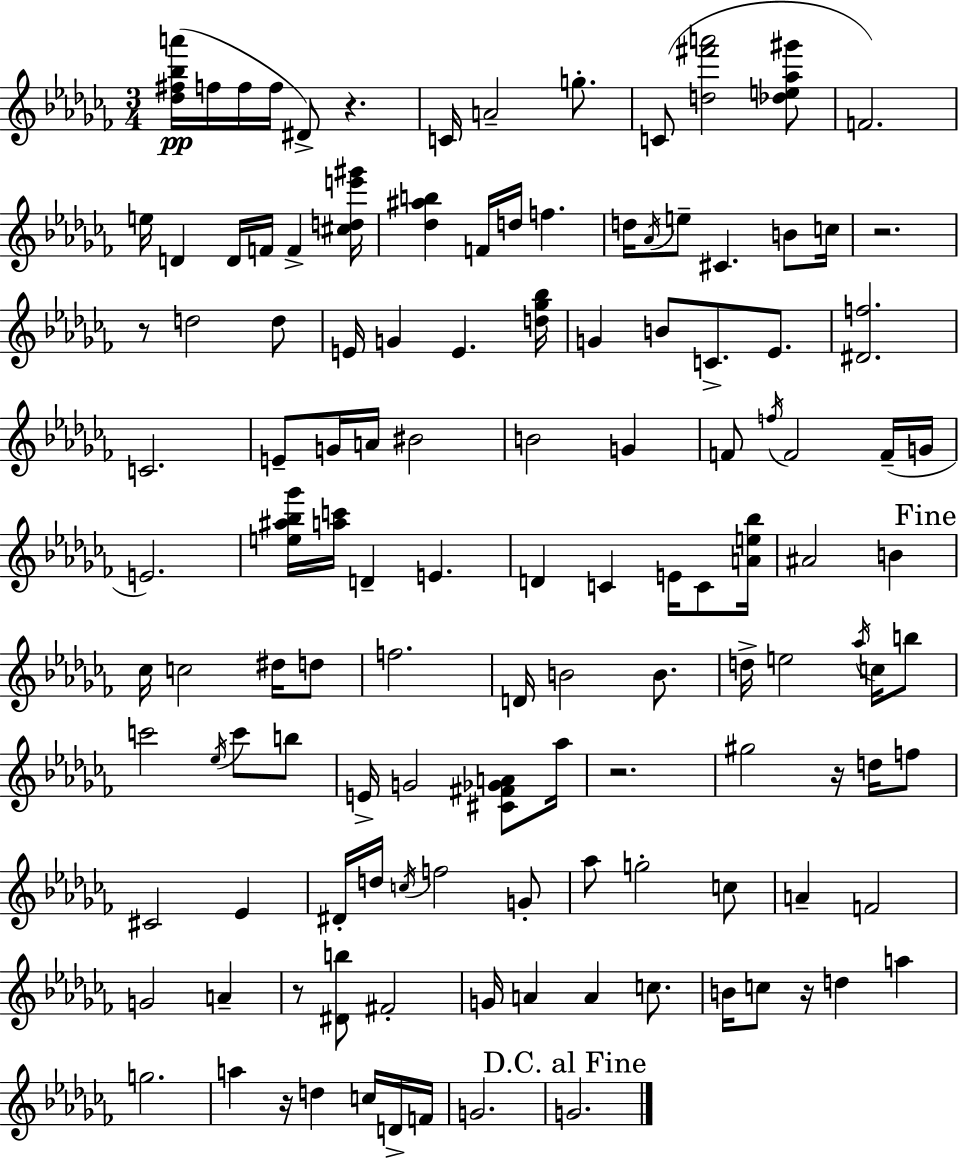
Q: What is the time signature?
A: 3/4